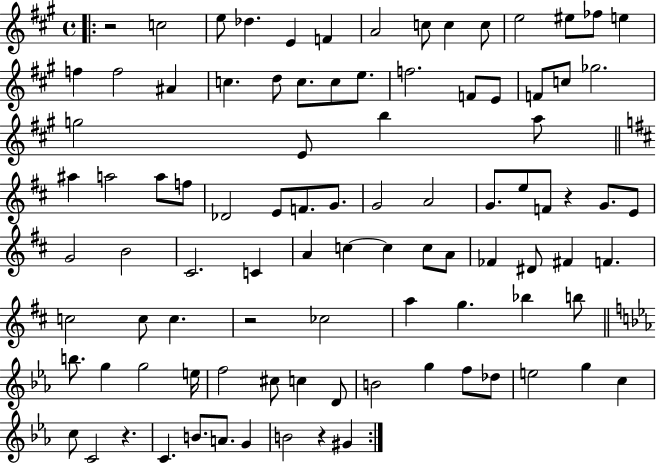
X:1
T:
M:C
L:1/8
K:A
|: z4 =c4 | e _d3 E2 =F2 | A4 =c =c2 =c | e4 ^e _f =e2 |
=f2 =f4 ^A2 | =c3 d =c3/2 =c e3/2 | =f6 =F E | =F =c _g6 |
=g4 E b2 a ||
K:D
^a2 =a4 =a =f | _D4 E =F3/2 G3/2 | G4 A4 | G3/2 e =F z2 G3/2 E |
G4 B4 | C6 =C2 | A2 =c2- =c2 =c A | _F2 ^D ^F2 =F3 |
=c4 =c =c3 | z4 _c4 | a2 g3 _b2 =b ||
K:Eb
=b3/2 g2 g4 =e/2 | f4 ^c =c2 D | =B4 g2 f _d | =e4 g2 c2 |
c C4 z3 | C3 =B3/2 =A3/2 G2 | =B4 z2 ^G2 :|